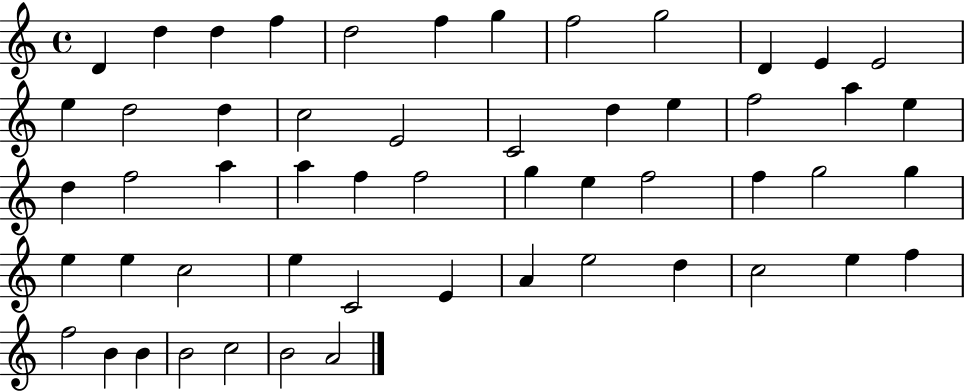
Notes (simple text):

D4/q D5/q D5/q F5/q D5/h F5/q G5/q F5/h G5/h D4/q E4/q E4/h E5/q D5/h D5/q C5/h E4/h C4/h D5/q E5/q F5/h A5/q E5/q D5/q F5/h A5/q A5/q F5/q F5/h G5/q E5/q F5/h F5/q G5/h G5/q E5/q E5/q C5/h E5/q C4/h E4/q A4/q E5/h D5/q C5/h E5/q F5/q F5/h B4/q B4/q B4/h C5/h B4/h A4/h